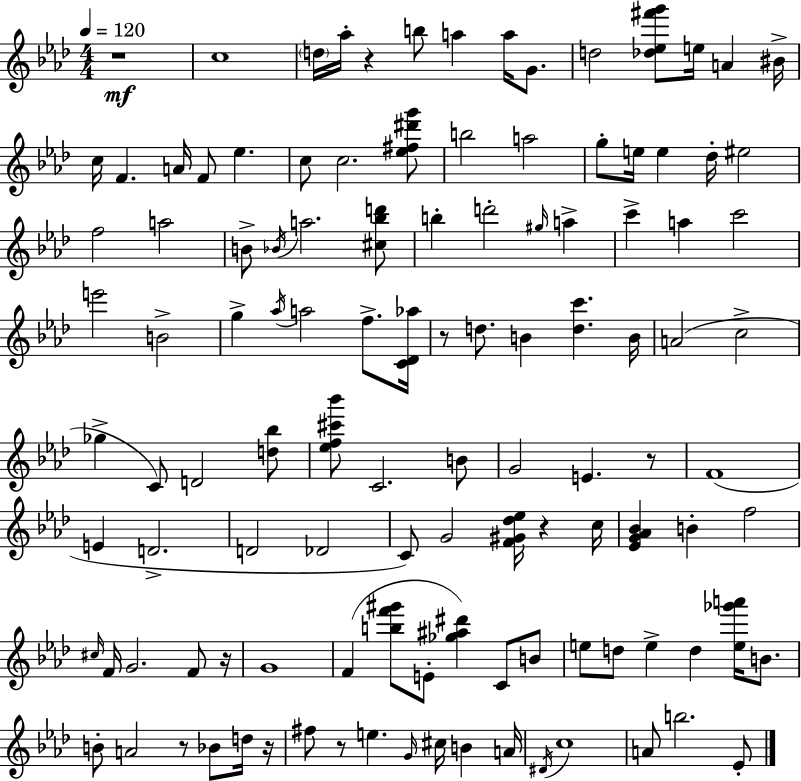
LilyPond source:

{
  \clef treble
  \numericTimeSignature
  \time 4/4
  \key f \minor
  \tempo 4 = 120
  r1\mf | c''1 | \parenthesize d''16 aes''16-. r4 b''8 a''4 a''16 g'8. | d''2 <des'' ees'' fis''' g'''>8 e''16 a'4 bis'16-> | \break c''16 f'4. a'16 f'8 ees''4. | c''8 c''2. <ees'' fis'' dis''' g'''>8 | b''2 a''2 | g''8-. e''16 e''4 des''16-. eis''2 | \break f''2 a''2 | b'8-> \acciaccatura { bes'16 } a''2. <cis'' bes'' d'''>8 | b''4-. d'''2-. \grace { gis''16 } a''4-> | c'''4-> a''4 c'''2 | \break e'''2 b'2-> | g''4-> \acciaccatura { aes''16 } a''2 f''8.-> <c' des' aes''>16 | r8 d''8. b'4 <d'' c'''>4. b'16 | a'2( c''2-> | \break ges''4-> c'8) d'2 <d'' bes''>8 | <ees'' f'' cis''' bes'''>8 c'2. b'8 | g'2 e'4. r8 | f'1( | \break e'4 d'2.-> | d'2 des'2 | c'8) g'2 <f' gis' des'' ees''>16 r4 c''16 | <ees' g' aes' bes'>4 b'4-. f''2 | \break \grace { cis''16 } f'16 g'2. f'8 r16 | g'1 | f'4( <b'' f''' gis'''>8 e'8-. <ges'' ais'' dis'''>4) c'8 b'8 | e''8 d''8 e''4-> d''4 <e'' ges''' a'''>16 b'8. | \break b'8-. a'2 r8 bes'8 d''16 r16 | fis''8 r8 e''4. \grace { g'16 } cis''16 b'4 a'16 | \acciaccatura { dis'16 } c''1 | a'8 b''2. ees'8-. | \break \bar "|."
}